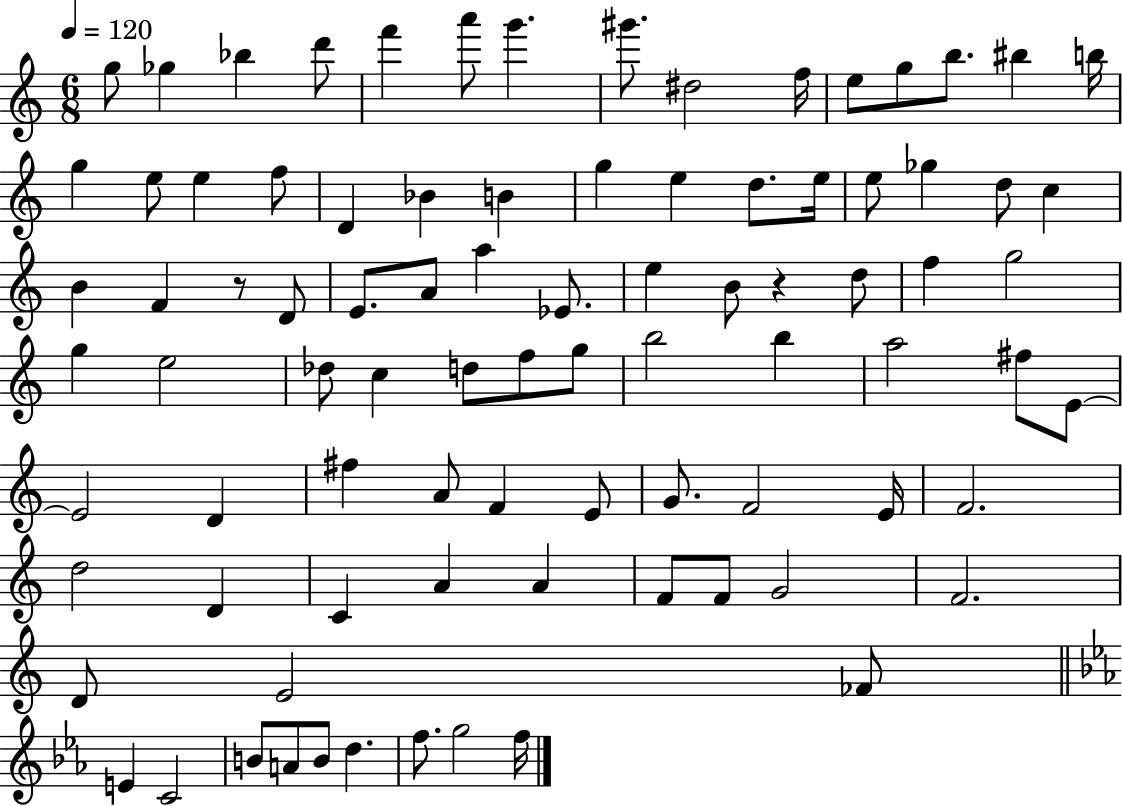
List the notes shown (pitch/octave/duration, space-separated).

G5/e Gb5/q Bb5/q D6/e F6/q A6/e G6/q. G#6/e. D#5/h F5/s E5/e G5/e B5/e. B#5/q B5/s G5/q E5/e E5/q F5/e D4/q Bb4/q B4/q G5/q E5/q D5/e. E5/s E5/e Gb5/q D5/e C5/q B4/q F4/q R/e D4/e E4/e. A4/e A5/q Eb4/e. E5/q B4/e R/q D5/e F5/q G5/h G5/q E5/h Db5/e C5/q D5/e F5/e G5/e B5/h B5/q A5/h F#5/e E4/e E4/h D4/q F#5/q A4/e F4/q E4/e G4/e. F4/h E4/s F4/h. D5/h D4/q C4/q A4/q A4/q F4/e F4/e G4/h F4/h. D4/e E4/h Fb4/e E4/q C4/h B4/e A4/e B4/e D5/q. F5/e. G5/h F5/s